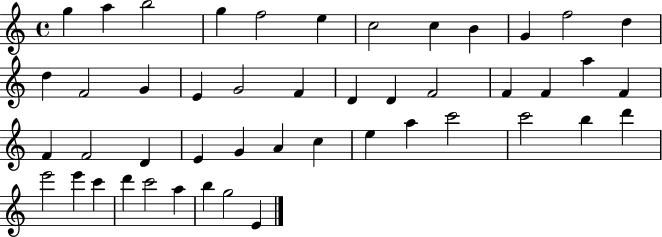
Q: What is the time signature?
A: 4/4